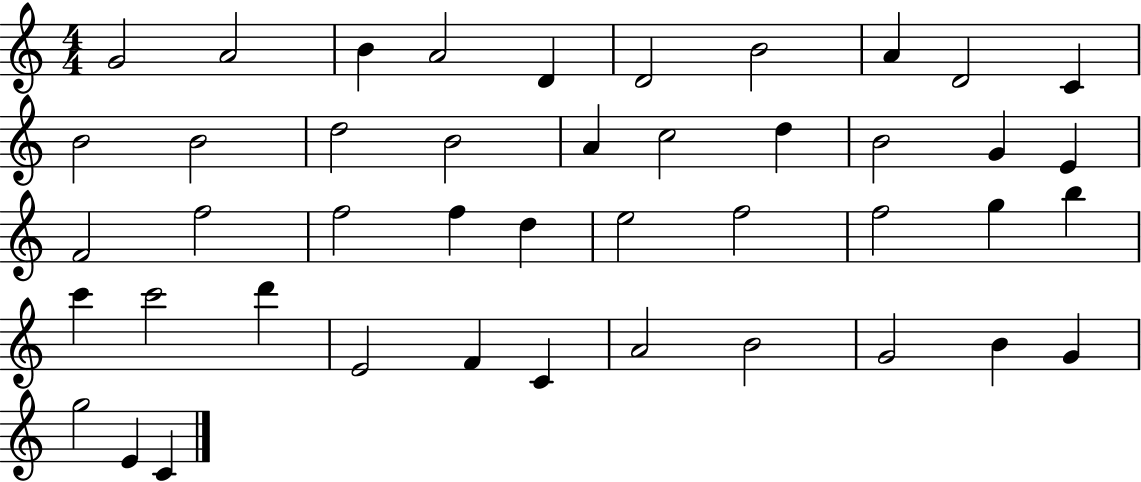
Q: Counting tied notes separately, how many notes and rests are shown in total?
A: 44